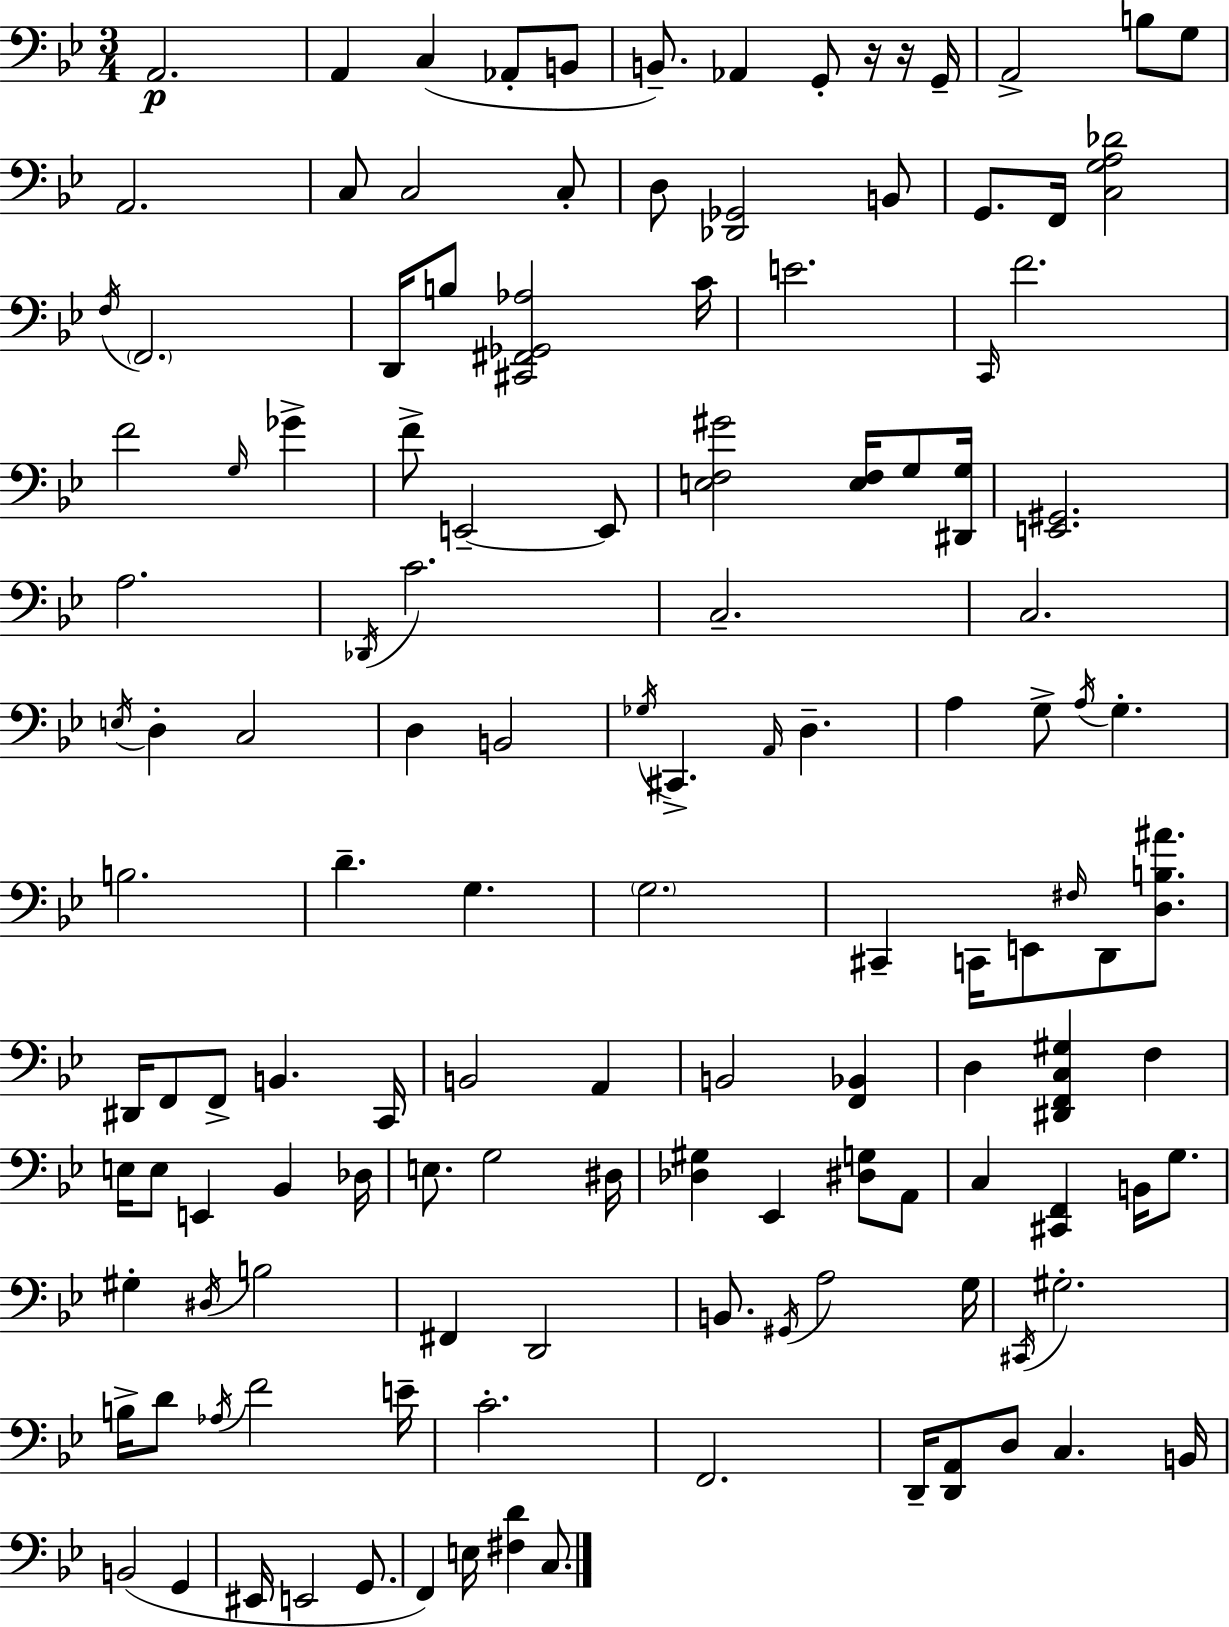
A2/h. A2/q C3/q Ab2/e B2/e B2/e. Ab2/q G2/e R/s R/s G2/s A2/h B3/e G3/e A2/h. C3/e C3/h C3/e D3/e [Db2,Gb2]/h B2/e G2/e. F2/s [C3,G3,A3,Db4]/h {F3/s} F2/h. D2/s B3/e [C#2,F#2,Gb2,Ab3]/h C4/s E4/h. {C2/s} F4/h. F4/h {G3/s} Gb4/q F4/e E2/h E2/e [E3,F3,G#4]/h [E3,F3]/s G3/e [D#2,G3]/s [E2,G#2]/h. A3/h. {Db2/s} C4/h. C3/h. C3/h. {E3/s} D3/q C3/h D3/q B2/h {Gb3/s} C#2/q. {A2/s} D3/q. A3/q G3/e {A3/s} G3/q. B3/h. D4/q. G3/q. G3/h. C#2/q C2/s E2/e {F#3/s} D2/e [D3,B3,A#4]/e. D#2/s F2/e F2/e B2/q. C2/s B2/h A2/q B2/h [F2,Bb2]/q D3/q [D#2,F2,C3,G#3]/q F3/q E3/s E3/e E2/q Bb2/q Db3/s E3/e. G3/h D#3/s [Db3,G#3]/q Eb2/q [D#3,G3]/e A2/e C3/q [C#2,F2]/q B2/s G3/e. G#3/q {D#3/s} B3/h F#2/q D2/h B2/e. {G#2/s} A3/h G3/s {C#2/s} G#3/h. B3/s D4/e {Ab3/s} F4/h E4/s C4/h. F2/h. D2/s [D2,A2]/e D3/e C3/q. B2/s B2/h G2/q E#2/s E2/h G2/e. F2/q E3/s [F#3,D4]/q C3/e.